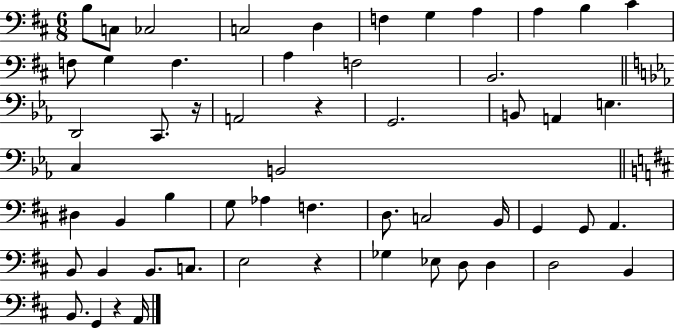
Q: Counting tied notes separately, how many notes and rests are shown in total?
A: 56